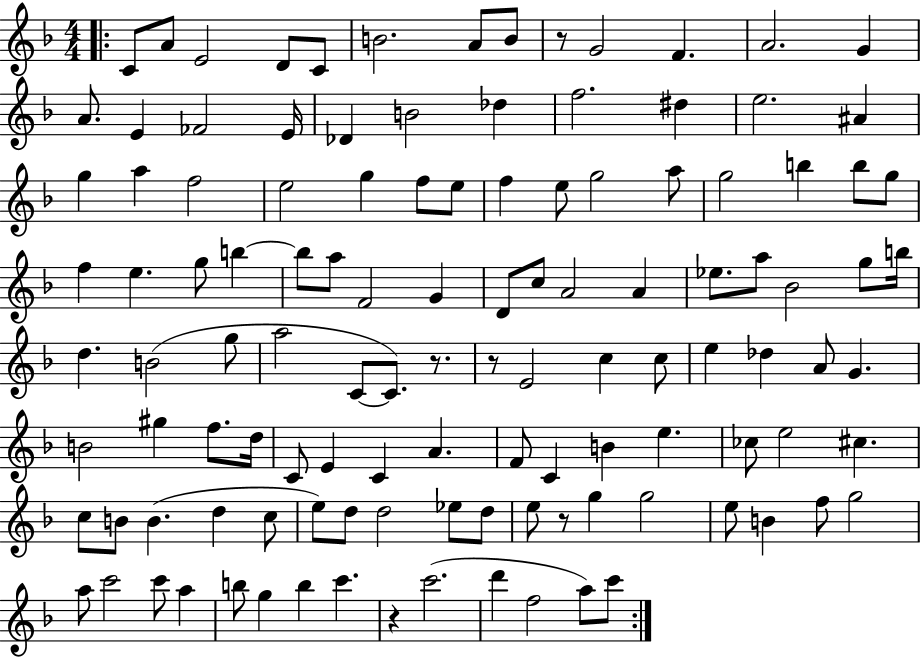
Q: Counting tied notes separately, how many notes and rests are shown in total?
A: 118